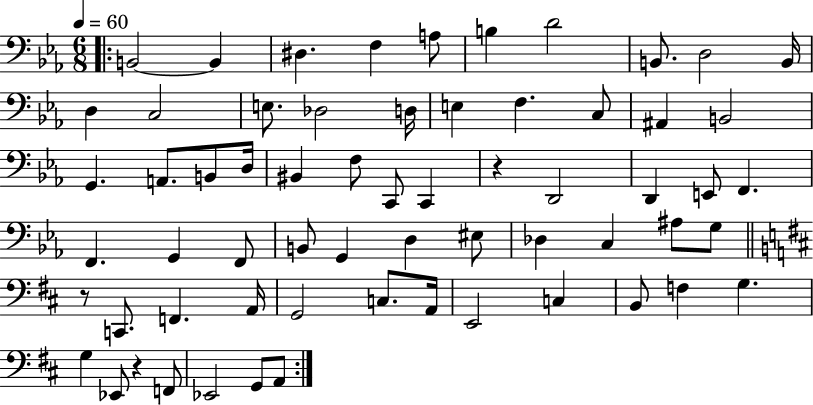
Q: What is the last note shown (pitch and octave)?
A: A2